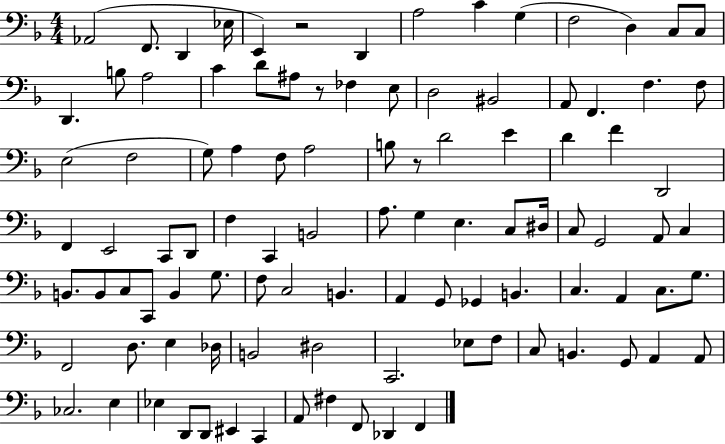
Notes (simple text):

Ab2/h F2/e. D2/q Eb3/s E2/q R/h D2/q A3/h C4/q G3/q F3/h D3/q C3/e C3/e D2/q. B3/e A3/h C4/q D4/e A#3/e R/e Fb3/q E3/e D3/h B#2/h A2/e F2/q. F3/q. F3/e E3/h F3/h G3/e A3/q F3/e A3/h B3/e R/e D4/h E4/q D4/q F4/q D2/h F2/q E2/h C2/e D2/e F3/q C2/q B2/h A3/e. G3/q E3/q. C3/e D#3/s C3/e G2/h A2/e C3/q B2/e. B2/e C3/e C2/e B2/q G3/e. F3/e C3/h B2/q. A2/q G2/e Gb2/q B2/q. C3/q. A2/q C3/e. G3/e. F2/h D3/e. E3/q Db3/s B2/h D#3/h C2/h. Eb3/e F3/e C3/e B2/q. G2/e A2/q A2/e Cb3/h. E3/q Eb3/q D2/e D2/e E#2/q C2/q A2/e F#3/q F2/e Db2/q F2/q